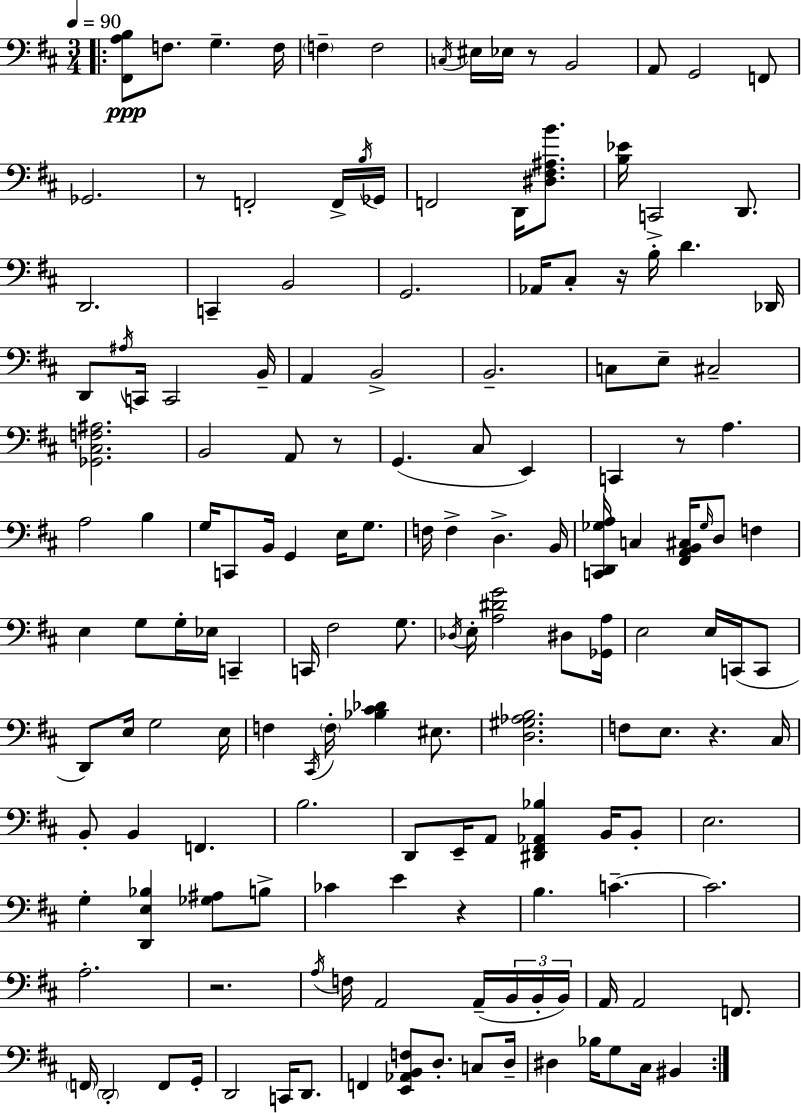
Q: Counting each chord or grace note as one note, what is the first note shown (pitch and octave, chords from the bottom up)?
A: [F#2,A3,B3]